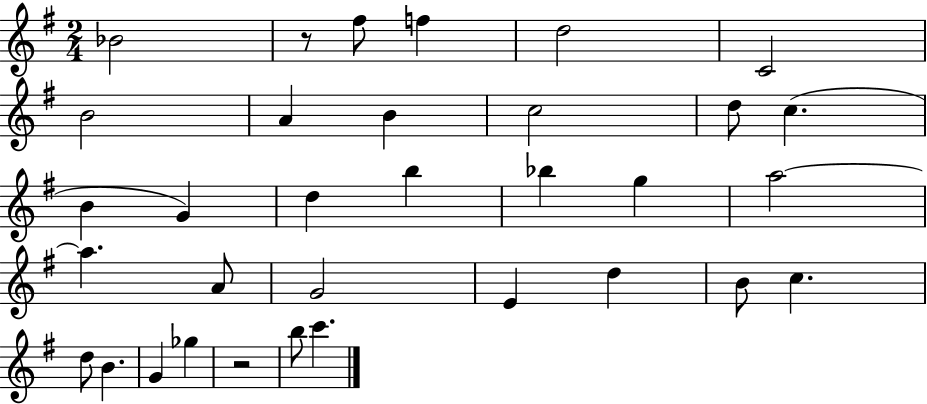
Bb4/h R/e F#5/e F5/q D5/h C4/h B4/h A4/q B4/q C5/h D5/e C5/q. B4/q G4/q D5/q B5/q Bb5/q G5/q A5/h A5/q. A4/e G4/h E4/q D5/q B4/e C5/q. D5/e B4/q. G4/q Gb5/q R/h B5/e C6/q.